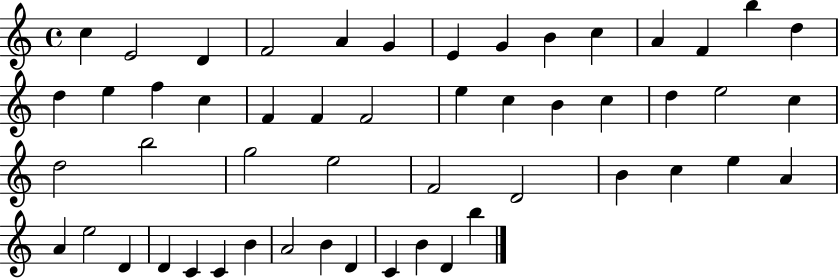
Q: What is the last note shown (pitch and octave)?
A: B5